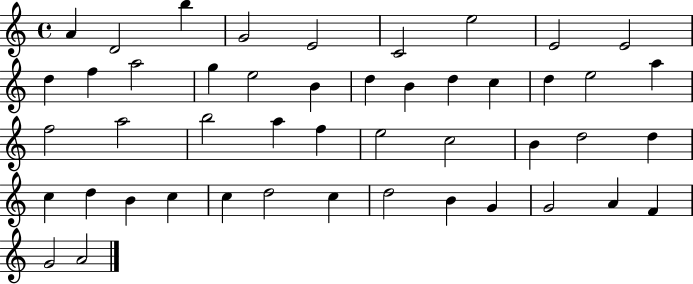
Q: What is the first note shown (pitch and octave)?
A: A4